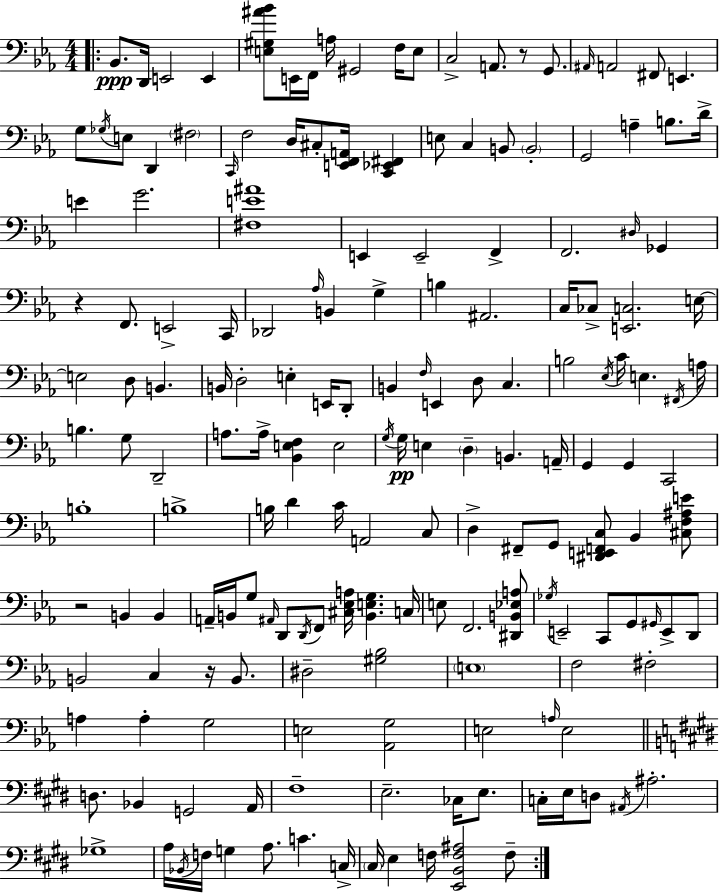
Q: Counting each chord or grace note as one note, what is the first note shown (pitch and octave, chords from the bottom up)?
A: Bb2